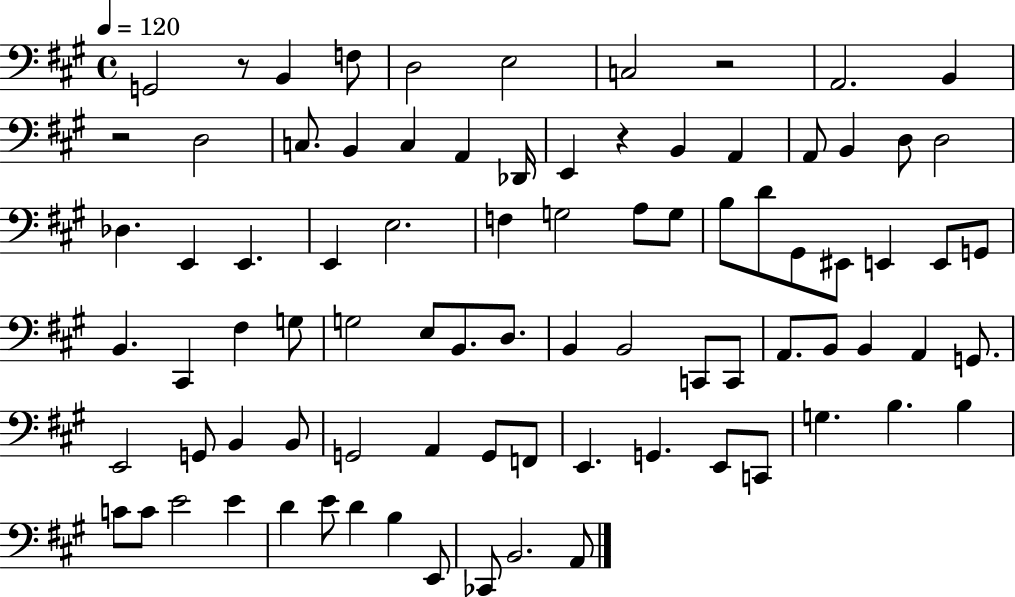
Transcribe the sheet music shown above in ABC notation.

X:1
T:
M:C
L:1/8
Q:1/4=120
K:A clef=bass
=G,,4 z B,,2 =F, | D,4 E,4 | =C,4 z4 | A,,6 B,,2 |
z4 D,4 | =C,3/2 B,,2 =C,2 A,,2 _D,,/2 | E,,2 z2 B,,2 A,,2 | A,, B,,2 D, D,4 |
_D,3 E,,2 E,,3 | E,,2 E,6 | =F,2 =G,4 A, =G, | B, D G,, ^E,, =E,,2 =E,, =G,, |
B,,3 C,,2 F,2 =G, | =G,4 E, B,,3/2 D,3/2 | B,,2 B,,4 =C,, =C,, | A,,3/2 B,, B,,2 A,,2 =G,,3/2 |
E,,4 =G,, B,,2 B,, | =G,,4 A,,2 =G,, =F,, | E,,3 =G,,3 E,, =C,, | =G,3 B,3 B,2 |
=C =C E4 E2 | D2 E D2 B,2 E,, | _C,, B,,6 A,, |]